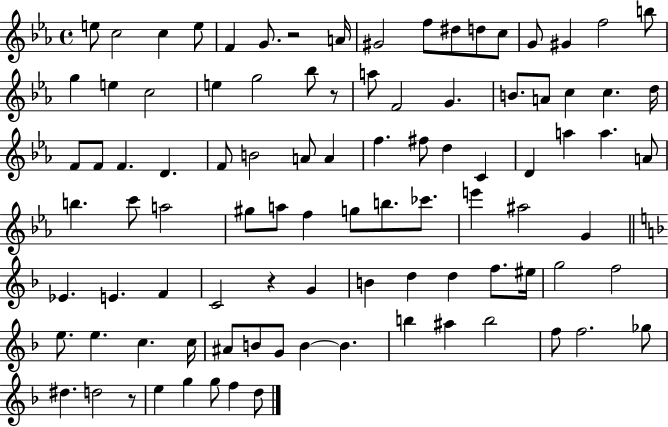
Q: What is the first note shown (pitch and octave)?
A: E5